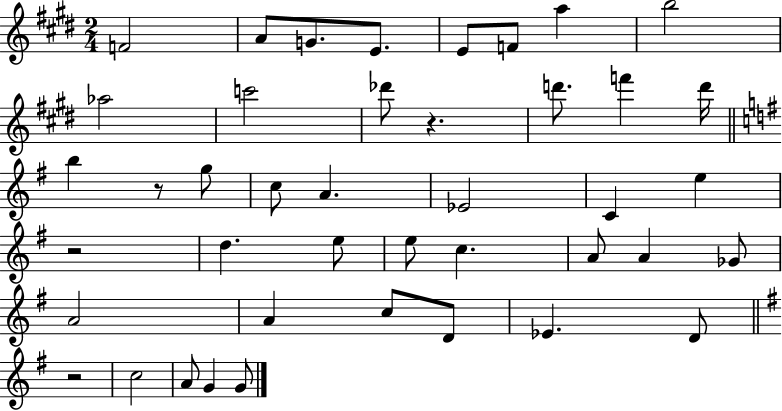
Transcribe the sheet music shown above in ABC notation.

X:1
T:
M:2/4
L:1/8
K:E
=F4 | A =G3/2 E3/2 | E =F a2 | b4 |
_a4 | =c'4 | _d' z3 | =d'3/2 =f'2 =d'/2 ||
K:Em
b2 z g | c A3 | _E4 | C2 e2 |
z4 | d3 e | e c3 | A A2 _G |
A4 | A2 c D | _E3 D ||
K:G
z4 | c4 | A G2 G |]